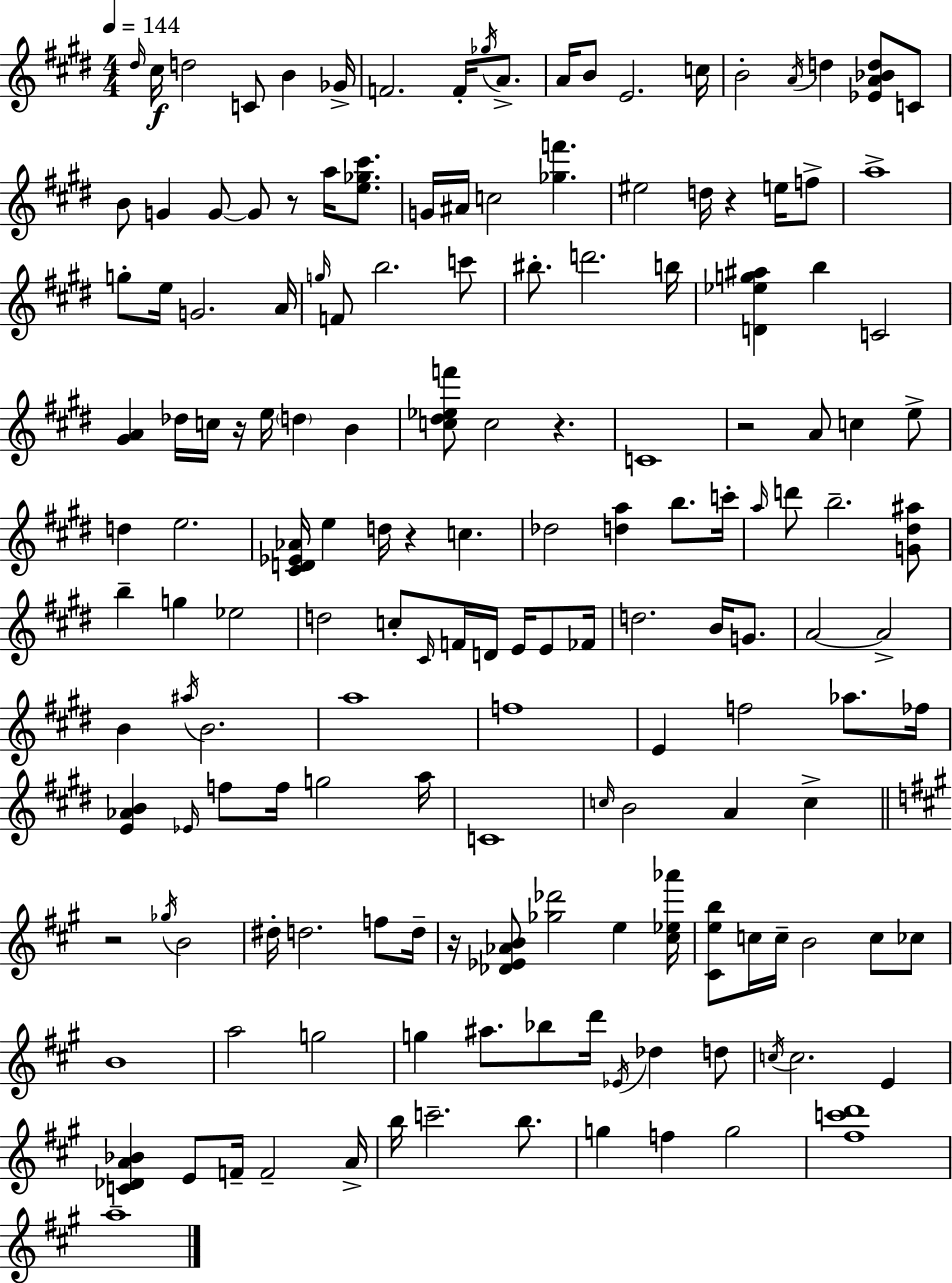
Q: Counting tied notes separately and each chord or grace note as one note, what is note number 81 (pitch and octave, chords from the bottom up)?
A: F4